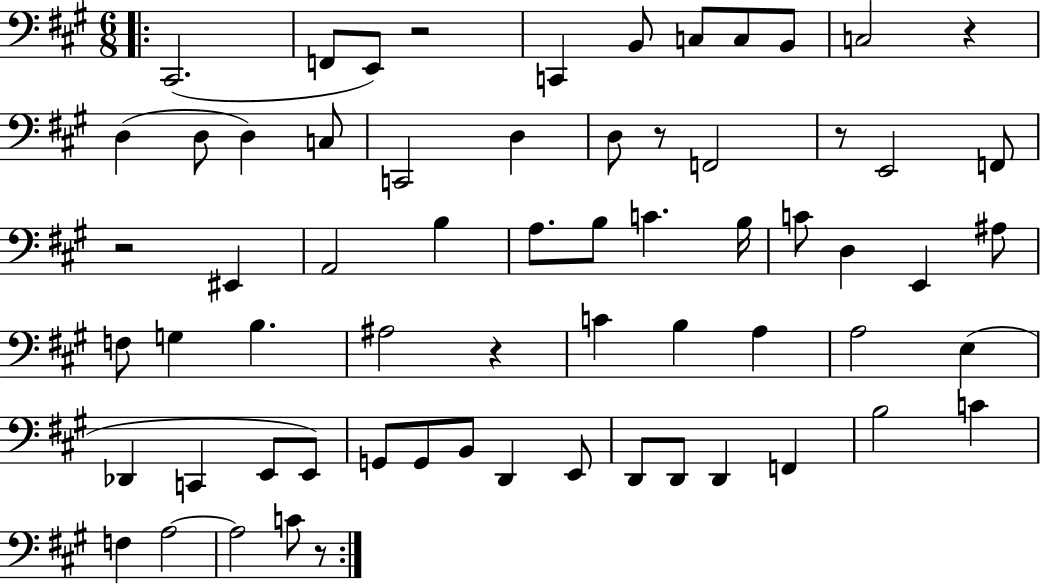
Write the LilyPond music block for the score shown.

{
  \clef bass
  \numericTimeSignature
  \time 6/8
  \key a \major
  \repeat volta 2 { \bar ".|:" cis,2.( | f,8 e,8) r2 | c,4 b,8 c8 c8 b,8 | c2 r4 | \break d4( d8 d4) c8 | c,2 d4 | d8 r8 f,2 | r8 e,2 f,8 | \break r2 eis,4 | a,2 b4 | a8. b8 c'4. b16 | c'8 d4 e,4 ais8 | \break f8 g4 b4. | ais2 r4 | c'4 b4 a4 | a2 e4( | \break des,4 c,4 e,8 e,8) | g,8 g,8 b,8 d,4 e,8 | d,8 d,8 d,4 f,4 | b2 c'4 | \break f4 a2~ | a2 c'8 r8 | }
}